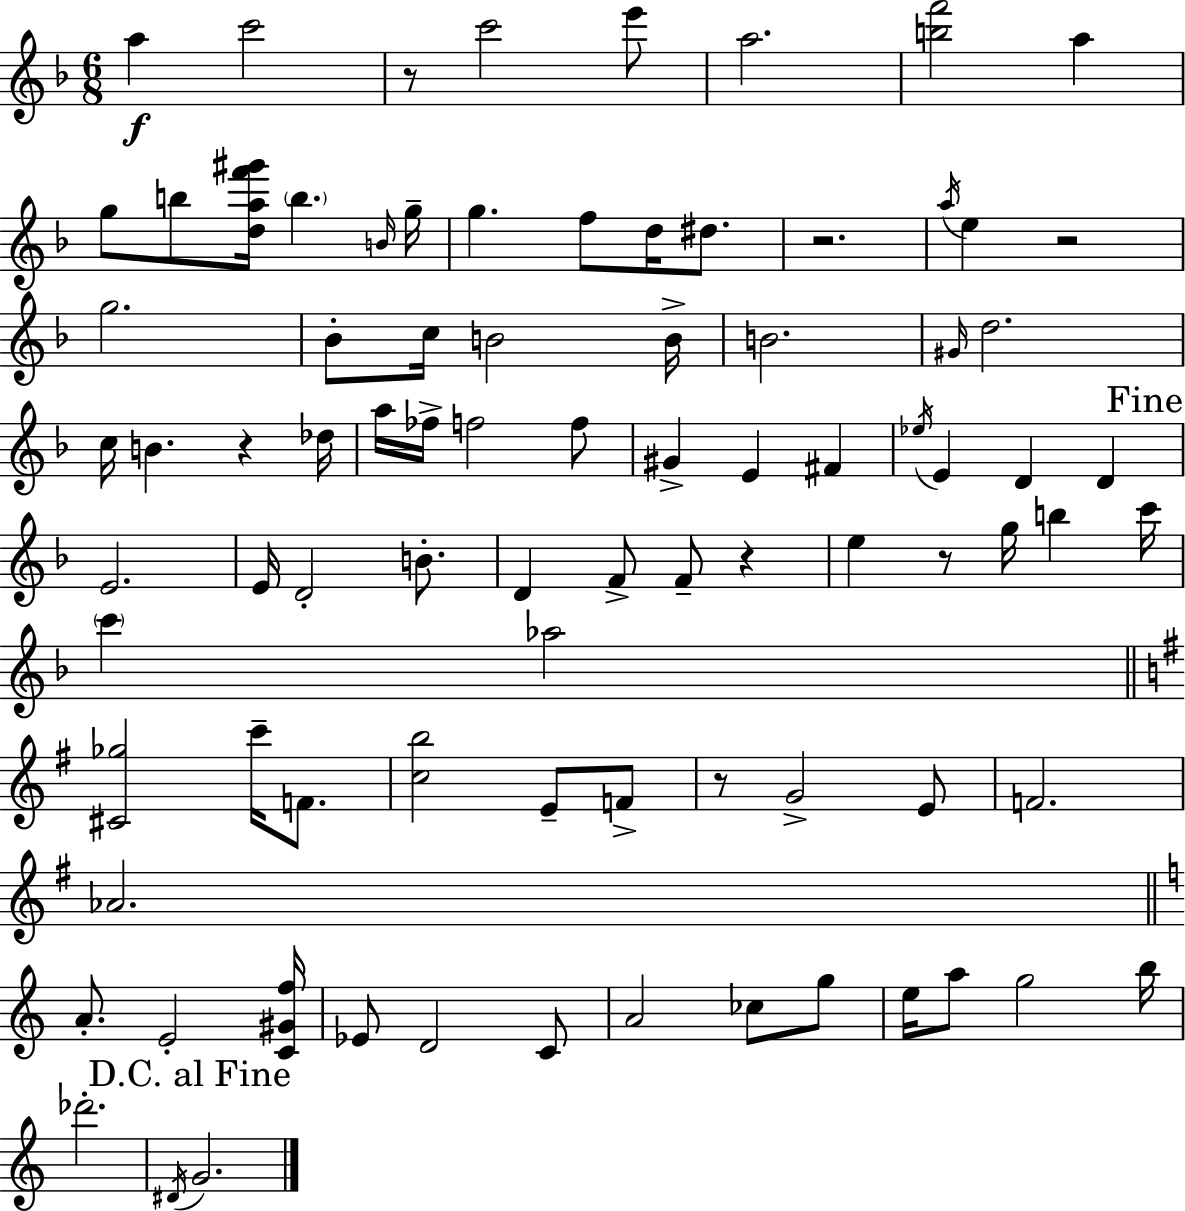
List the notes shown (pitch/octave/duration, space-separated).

A5/q C6/h R/e C6/h E6/e A5/h. [B5,F6]/h A5/q G5/e B5/e [D5,A5,F6,G#6]/s B5/q. {B4/s} G5/s G5/q. F5/e D5/s D#5/e. R/h. {A5/s} E5/q R/h G5/h. Bb4/e C5/s B4/h B4/s B4/h. {G#4/s} D5/h. C5/s B4/q. R/q Db5/s A5/s Fb5/s F5/h F5/e G#4/q E4/q F#4/q {Eb5/s} E4/q D4/q D4/q E4/h. E4/s D4/h B4/e. D4/q F4/e F4/e R/q E5/q R/e G5/s B5/q C6/s C6/q Ab5/h [C#4,Gb5]/h C6/s F4/e. [C5,B5]/h E4/e F4/e R/e G4/h E4/e F4/h. Ab4/h. A4/e. E4/h [C4,G#4,F5]/s Eb4/e D4/h C4/e A4/h Cb5/e G5/e E5/s A5/e G5/h B5/s Db6/h. {D#4/s} G4/h.